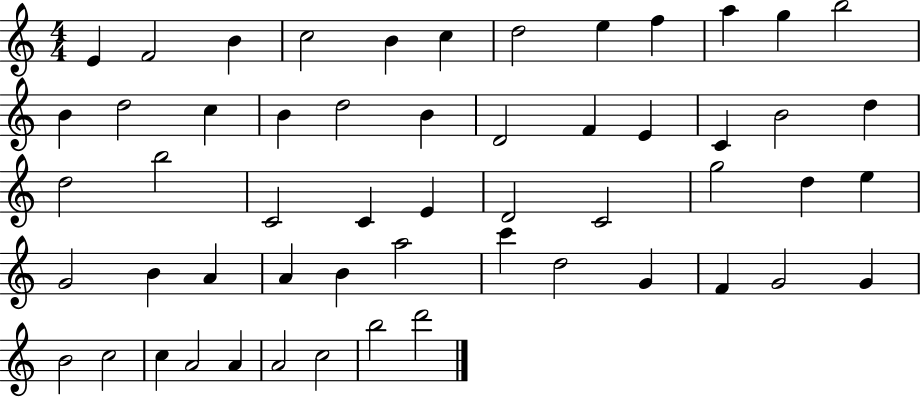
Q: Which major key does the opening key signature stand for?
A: C major